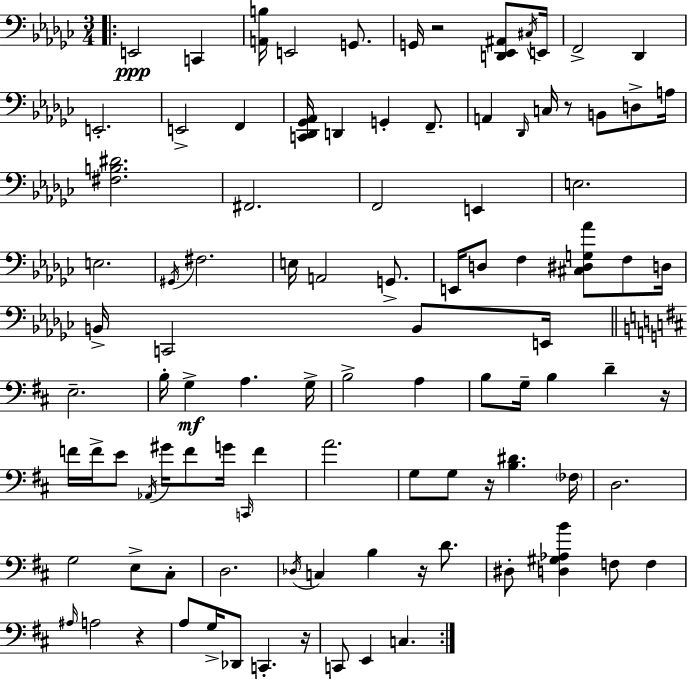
X:1
T:
M:3/4
L:1/8
K:Ebm clef=bass
|: !ppp!=E,,4 =C,,2 | [=A,,=B,]/2 =E,,4 =G,,3/2 | =G,,/2 z4 [=D,,E,,^A,,] {/^C,/2} =E,,/2 | !accent!F,,4 D,,2 |
.=E,,6 | !accent!=E,,4 F,,2 | [=C,,D,,G,,A,,]/2 =D,,2 .=G,,2 !tenuto!F,,3/2 | =A,,2 {D,,/2} =C,/2 z =B,, !accent!=D, =A,/2 |
[^F,=B,^D]6 | ^F,,6 | F,,4 =E,,2 | =E,6 |
=E,6 | {/^G,,/2} ^F,6 | =E,/2 =A,,4 !accent!=G,,3/2 | =E,,/2 =D, F,2 [^C,^D,=G,A] F, =D,/2 |
!accent!=B,,/2 =C,,4 =B,, =E,,/2 ||
K:D clef=bass
!tenuto!E,6 | .B,/2 !mf!!accent!G,2 A,3 !accent!G,/2 | !accent!B,4 A,2 | B, !tenuto!G,/2 B,2 !tenuto!D2 z/2 |
=F/2 !accent!=F/2 E {/_A,,/2} ^G/2 =F =G/2 {=C,,/2} =F2 | A6 | G, G, z/2 [B,^D]3 _F,/2 | D,6 |
G,4 !accent!E, .C, | D,6 | {/_D,/2} =C,2 B,2 z/2 =D3/2 | .^D, [=D,^G,_A,B]2 =F, =F,2 |
{^A,/2} =A,4 z2 | A, !accent!G,/2 _D,, .=C,,3 z/2 | =C,, E,,2 =C,3 :|